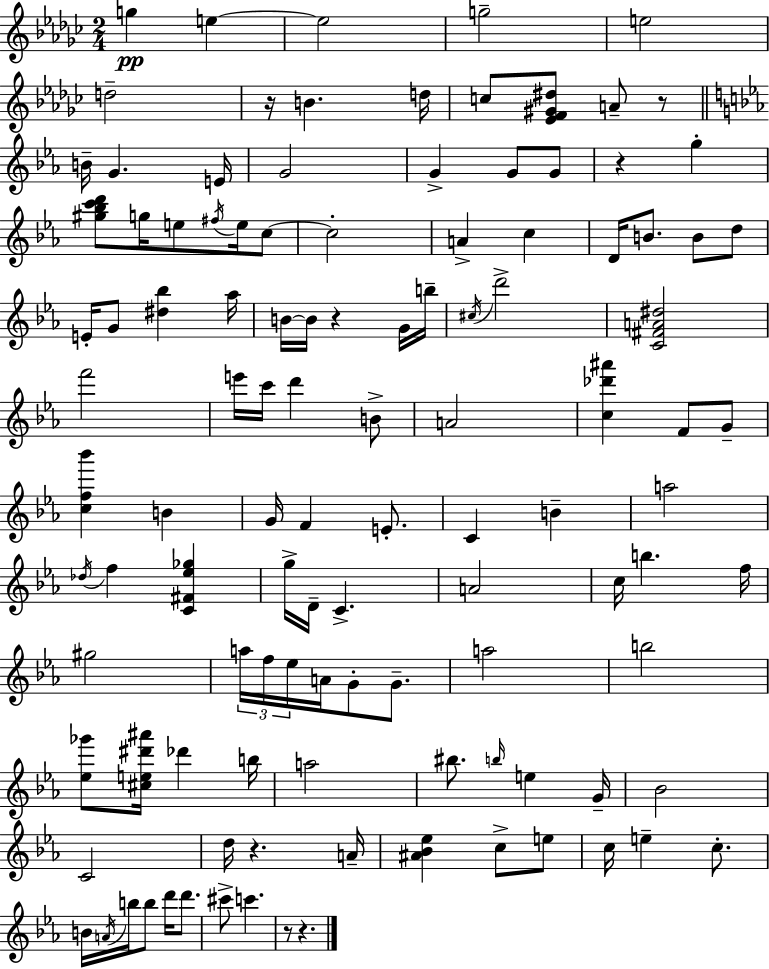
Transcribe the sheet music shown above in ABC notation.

X:1
T:
M:2/4
L:1/8
K:Ebm
!pp!=g2 =e2- | =e4 | !tenuto!=g4 | =e4 |
!tenuto!=d4 | z/2 =B3 =d/2 | =c [EF^G^d] !tenuto!=A z ||
K:Cm
!tenuto!=B/2 G3 =E/2 | G4 | !accent!G2 G G | z2 .g2 |
[^gbc'd'] =g/2 =e {/^f/2} =e/2 c- | .c4 | !accent!=A2 c2 | D/2 =B3/2 =B d |
.=E/2 G [^db]2 a/2 | =B/2- =B/2 z2 G/2 !tenuto!=b/2 | {/^c/2} !accent!d'4 | [C^F=A^d]4 |
f'4 | =e'/2 c'/2 d'2 !accent!=B | =A4 | [c_d'^a']2 F !tenuto!G |
[cfb']2 =B2 | G/2 F2 .=E3/2 | C2 !tenuto!=B2 | =a4 |
{/_d/2} f2 [C^Fe_g]2 | !accent!g/2 !tenuto!D/2 !accent!C3 | =A4 | c/2 =b3 f/2 |
^g4 | (3=a/2 f/2 e/2 =A/2 .G !tenuto!G3/2 | =a4 | =b4 |
[e_g'] [^c=e^d'^a']/2 _d'2 =b/2 | =a4 | ^b3/2 {=b/2} =e2 !tenuto!G/2 | B4 |
C4 | d/2 z3 !tenuto!=A/2 | [^ABe]2 !accent!c =e | c/2 !tenuto!=e2 .c3/2 |
=B/2 {/=A/2} =b/2 =b d'/2 d'3/2 | !accent!^c' =c'3 | z z3 |]